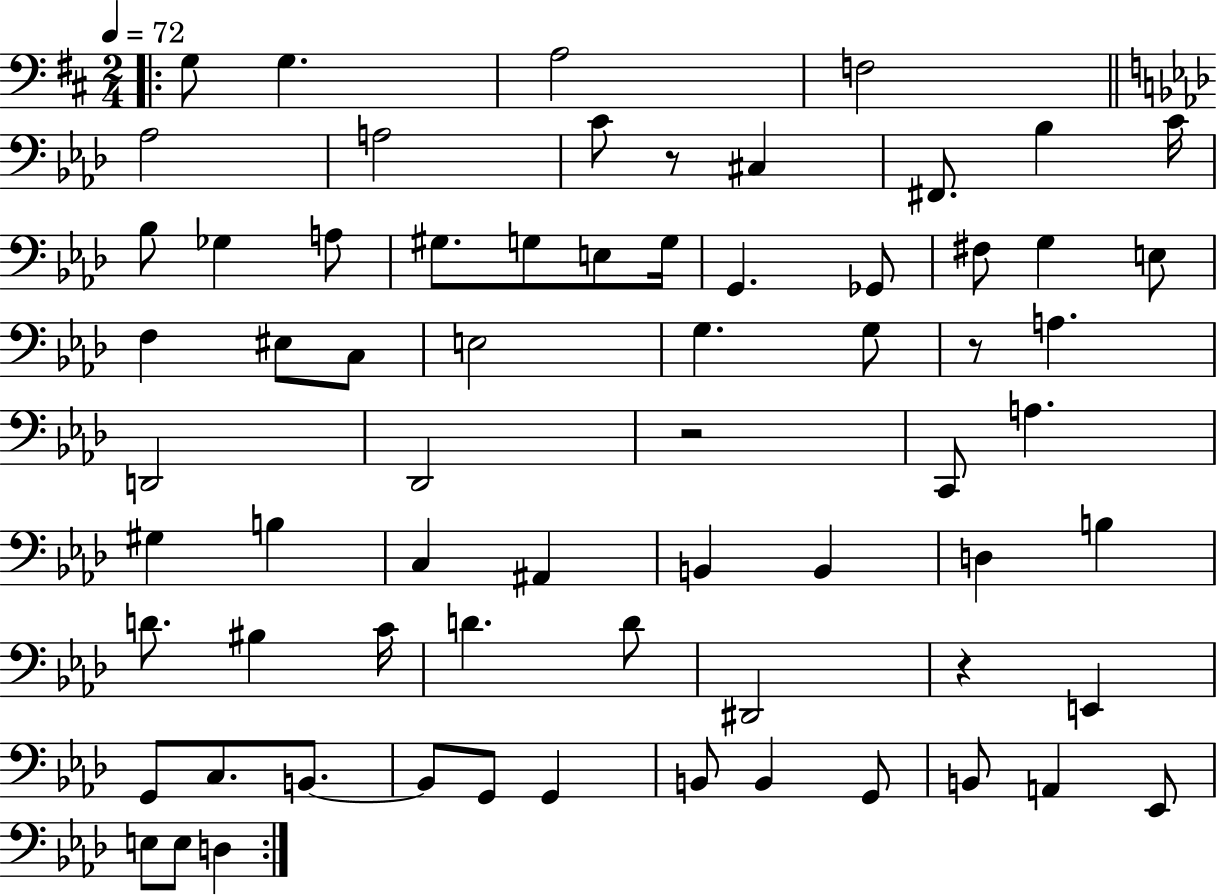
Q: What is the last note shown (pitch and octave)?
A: D3